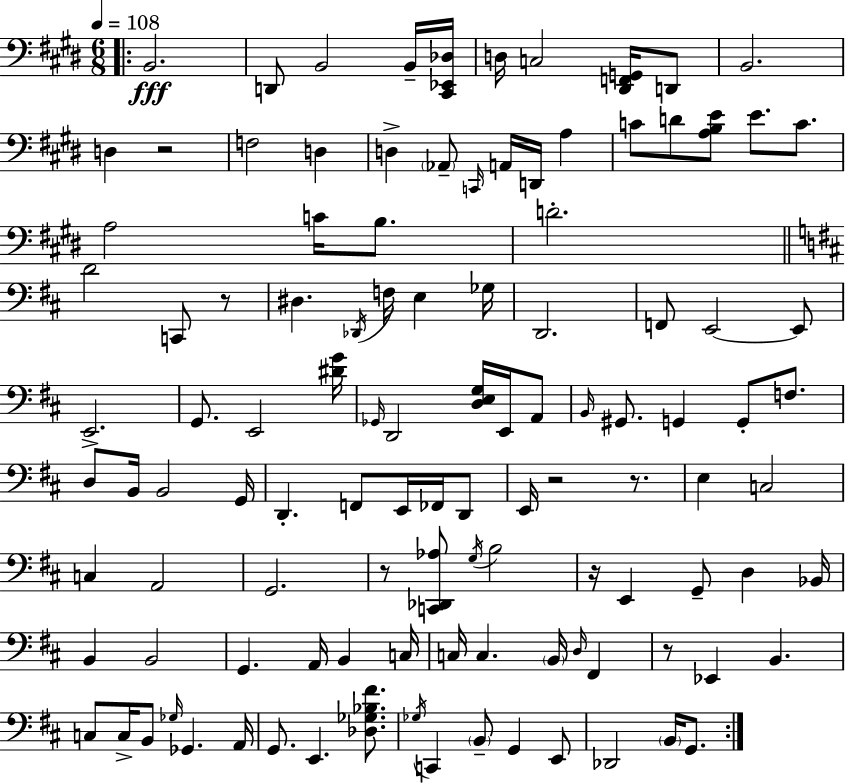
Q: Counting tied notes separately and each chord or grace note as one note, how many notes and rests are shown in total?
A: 112